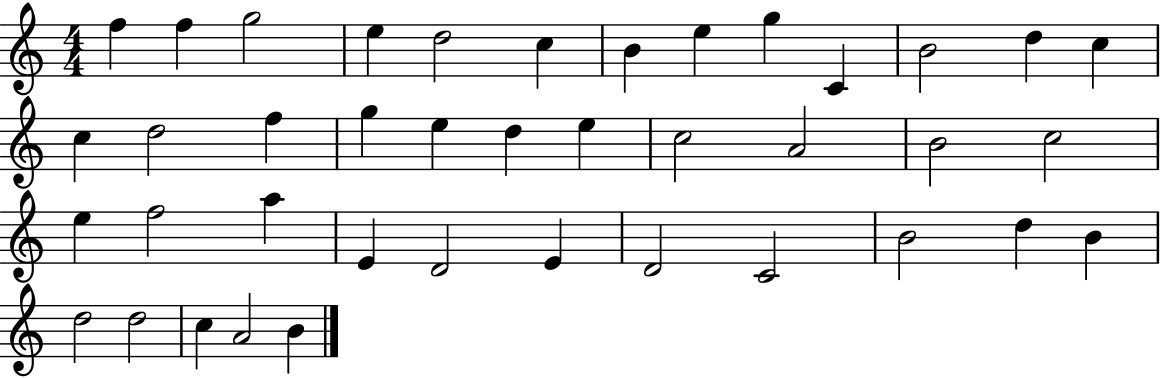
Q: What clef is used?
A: treble